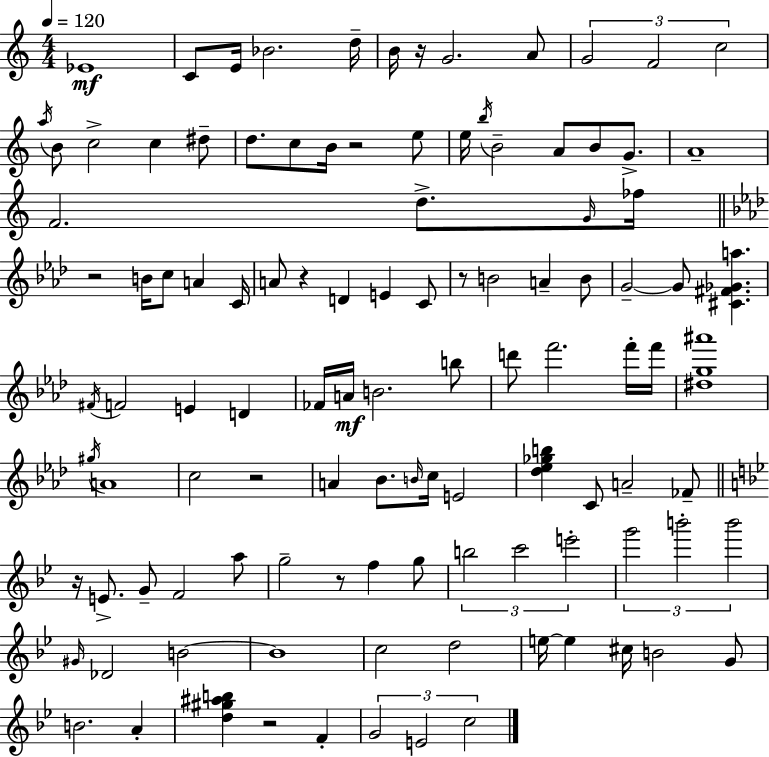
Eb4/w C4/e E4/s Bb4/h. D5/s B4/s R/s G4/h. A4/e 3(G4/h F4/h C5/h) {A5/s} B4/e C5/h C5/q D#5/e D5/e. C5/e B4/s R/h E5/e E5/s {B5/s} B4/h A4/e B4/e G4/e. A4/w F4/h. D5/e. {G4/s} Fb5/s R/h B4/s C5/e A4/q C4/s A4/e R/q D4/q E4/q C4/e R/e B4/h A4/q B4/e G4/h G4/e [C#4,F#4,Gb4,A5]/q. {F#4/s} F4/h E4/q D4/q Fb4/s A4/s B4/h. B5/e D6/e F6/h. F6/s F6/s [D#5,G5,A#6]/w {G#5/s} A4/w C5/h R/h A4/q Bb4/e. {B4/s} C5/s E4/h [Db5,Eb5,Gb5,B5]/q C4/e A4/h Fb4/e R/s E4/e. G4/e F4/h A5/e G5/h R/e F5/q G5/e 3(B5/h C6/h E6/h) 3(G6/h B6/h B6/h) {G#4/s} Db4/h B4/h B4/w C5/h D5/h E5/s E5/q C#5/s B4/h G4/e B4/h. A4/q [D5,G#5,A#5,B5]/q R/h F4/q 3(G4/h E4/h C5/h)